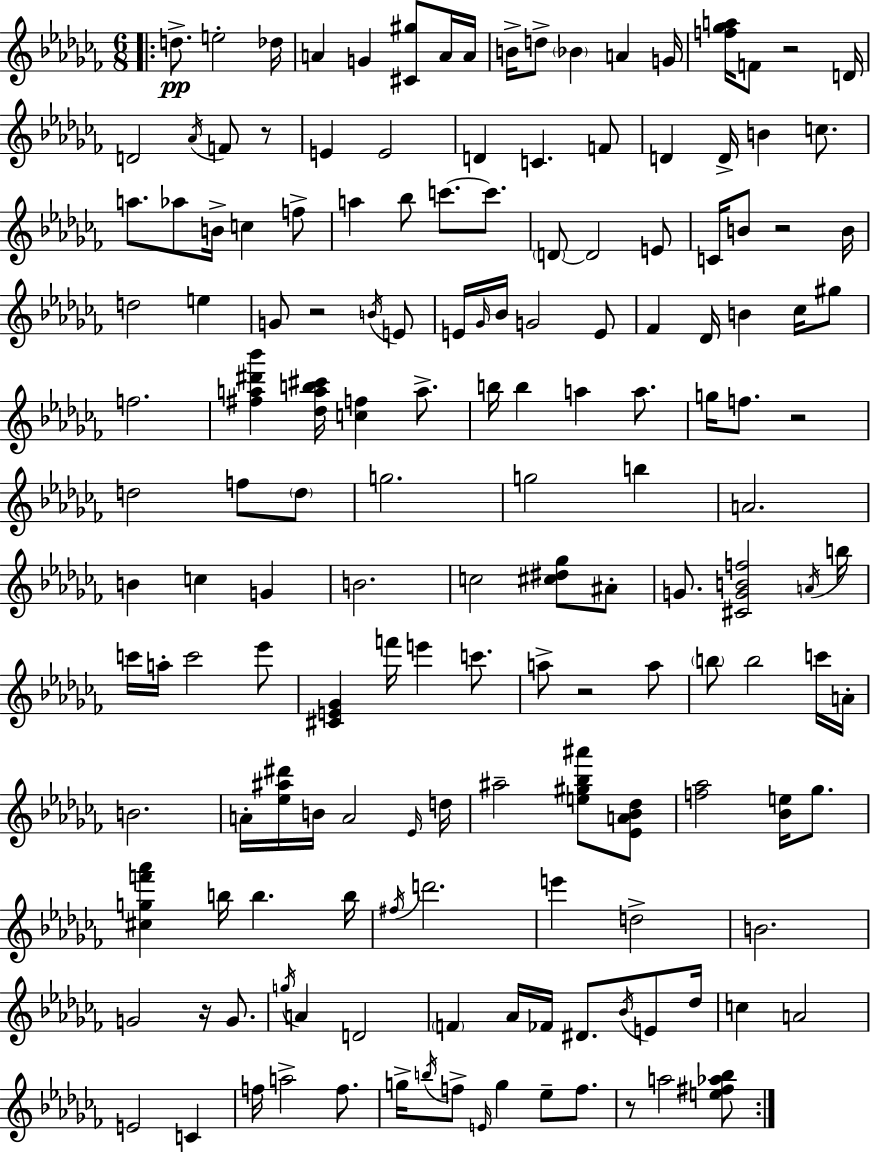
{
  \clef treble
  \numericTimeSignature
  \time 6/8
  \key aes \minor
  \repeat volta 2 { \bar ".|:" d''8.->\pp e''2-. des''16 | a'4 g'4 <cis' gis''>8 a'16 a'16 | b'16-> d''8-> \parenthesize bes'4 a'4 g'16 | <f'' ges'' a''>16 f'8 r2 d'16 | \break d'2 \acciaccatura { aes'16 } f'8 r8 | e'4 e'2 | d'4 c'4. f'8 | d'4 d'16-> b'4 c''8. | \break a''8. aes''8 b'16-> c''4 f''8-> | a''4 bes''8 c'''8.~ c'''8. | \parenthesize d'8~ d'2 e'8 | c'16 b'8 r2 b'16 | \break d''2 e''4 | g'8 r2 \acciaccatura { b'16 } e'8 | e'16 \grace { ges'16 } bes'16 g'2 e'8 | fes'4 des'16 b'4 ces''16 gis''8 | \break f''2. | <fis'' a'' dis''' bes'''>4 <des'' a'' b'' cis'''>16 <c'' f''>4 a''8.-> | b''16 b''4 a''4 a''8. | g''16 f''8. r2 | \break d''2 f''8 \parenthesize d''8 | g''2. | g''2 b''4 | a'2. | \break b'4 c''4 g'4 | b'2. | c''2 <cis'' dis'' ges''>8 ais'8-. | g'8. <cis' g' b' f''>2 \acciaccatura { a'16 } b''16 | \break c'''16 a''16-. c'''2 ees'''8 | <cis' e' ges'>4 f'''16 e'''4 c'''8. | a''8-> r2 a''8 | \parenthesize b''8 b''2 c'''16 a'16-. | \break b'2. | a'16-. <ees'' ais'' dis'''>16 b'16 a'2 \grace { ees'16 } d''16 | ais''2-- <e'' gis'' bes'' ais'''>8 <ees' a' bes' des''>8 | <f'' aes''>2 <bes' e''>16 ges''8. | \break <cis'' g'' f''' aes'''>4 b''16 b''4. b''16 | \acciaccatura { fis''16 } d'''2. | e'''4 d''2-> | b'2. | \break g'2 r16 g'8. | \acciaccatura { g''16 } a'4 d'2 | \parenthesize f'4 aes'16 fes'16 dis'8. \acciaccatura { bes'16 } e'8 des''16 | c''4 a'2 | \break e'2 c'4 | f''16 a''2-> f''8. | g''16-> \acciaccatura { b''16 } f''8-> \grace { e'16 } g''4 ees''8-- f''8. | r8 a''2 <e'' fis'' aes'' bes''>8 | \break }
}